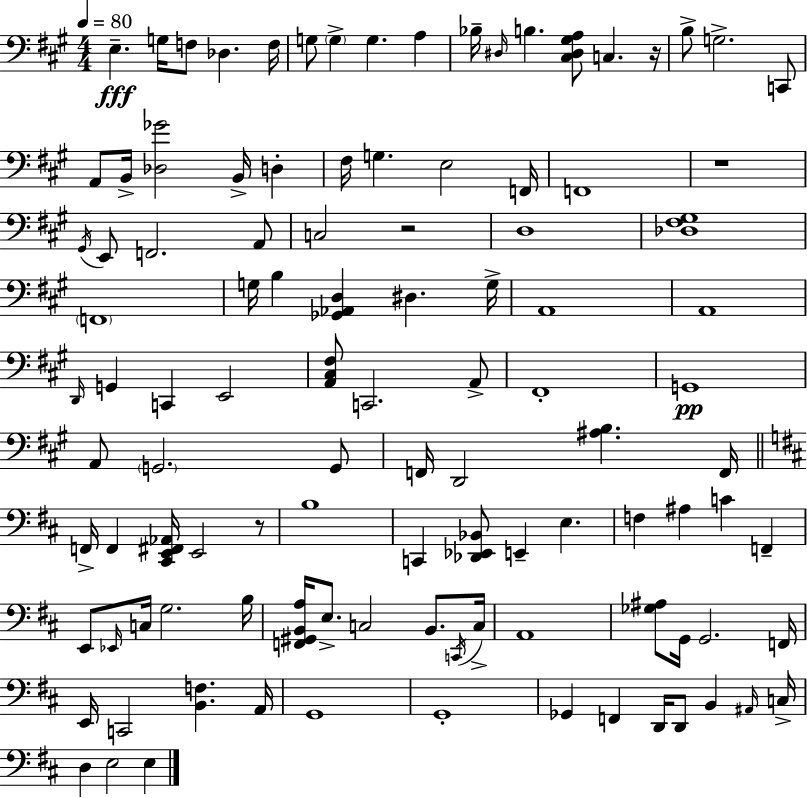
X:1
T:
M:4/4
L:1/8
Q:1/4=80
K:A clef=bass
!fff!!tenuto!E,3 =G,/2 =F, _D,3 =F,/2 | =G, !accent!=G,2 =G,3 A,2 | !tenuto!_B,/2 {^D,/2} =B,3 [C,^D,G,A,] =C,3 z/2 | !accent!B, !accent!=G,6 =C,, |
A,, !accent!B,,/2 [_D,_G]4 !accent!B,,/2 .=D,2 | F,/2 =G,3 E,4 =F,,/2 | =F,,8 | z8 |
{/G,,/2} E,, =F,,6 A,, | =C,4 z4 | D,8 | [_D,F,G,]8 |
=F,,8 | =G,/2 B,2 [_G,,_A,,D,]2 ^D,3 !accent!=G,/2 | A,,8 | A,,8 |
{D,,/2} =G,,2 =C,,2 E,,4 | [A,,C,F,] =C,,6 !accent!A,, | .F,,8 | !pp!=G,,8 |
A,, =G,,6 =G,, | =F,,/2 D,,4 [^A,B,]3 =F,,/2 ||
K:Bm clef=bass
!accent!=F,,/2 =F,,2 [C,,E,,^F,,_A,,]/2 E,,4 z | B,8 | =C,,2 [_D,,_E,,_B,,] !tenuto!=E,,2 =E,3 | =F,2 ^A,2 =C2 !tenuto!=F,,2 |
E,, {_E,,/2} =C,/2 G,6 B,/2 | [=F,,^G,,B,,A,]/2 !accent!E,3/2 =C,4 B,,3/2 {/=C,,/2} !accent!=C,/2 | A,,8 | [_G,^A,] =G,,/2 =G,,6 =F,,/2 |
E,,/2 =C,,4 [B,,=F,]3 A,,/2 | G,,8 | .G,,8 | _G,,2 =F,,2 D,,/2 D,, B,,2 {^A,,/2} !accent!=C,/2 |
D,2 E,4 E,2 |]